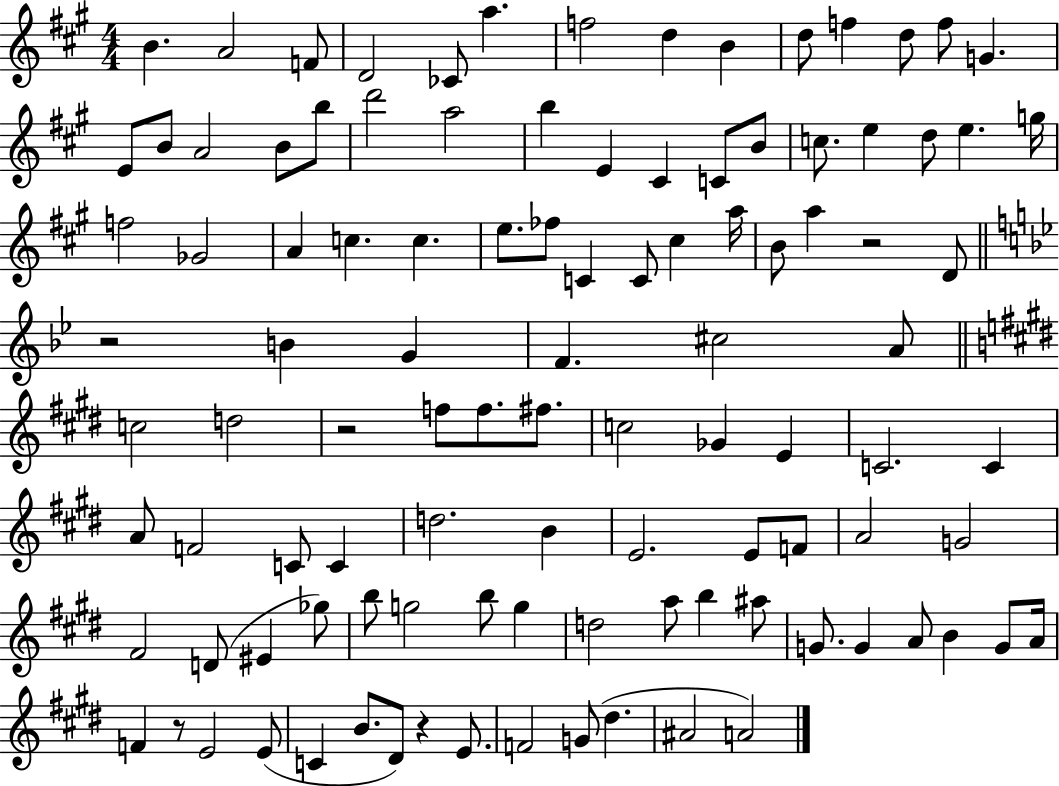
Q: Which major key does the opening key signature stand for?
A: A major